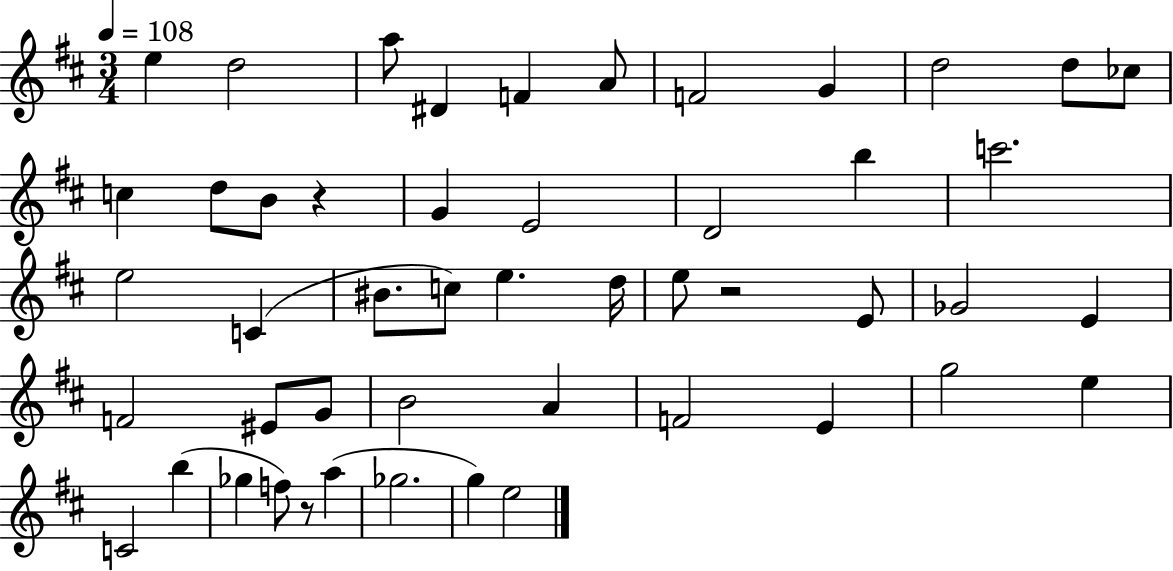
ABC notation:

X:1
T:
M:3/4
L:1/8
Q:1/4=108
K:D
e2 d4 | a ^D2 =F2 A | =F4 G2 | d4 d _c |
=c2 d B z2 | G2 E4 | D4 b2 | =c'6 |
e4 (=C2 | ^B3/2 =c) e3 d/2 | e z4 E | _G4 E2 |
=F4 ^E G | B4 A2 | =F4 E2 | g4 e2 |
=C4 (b2 | _g2 =f) z (a2 | _g6 | g2) e4 |]